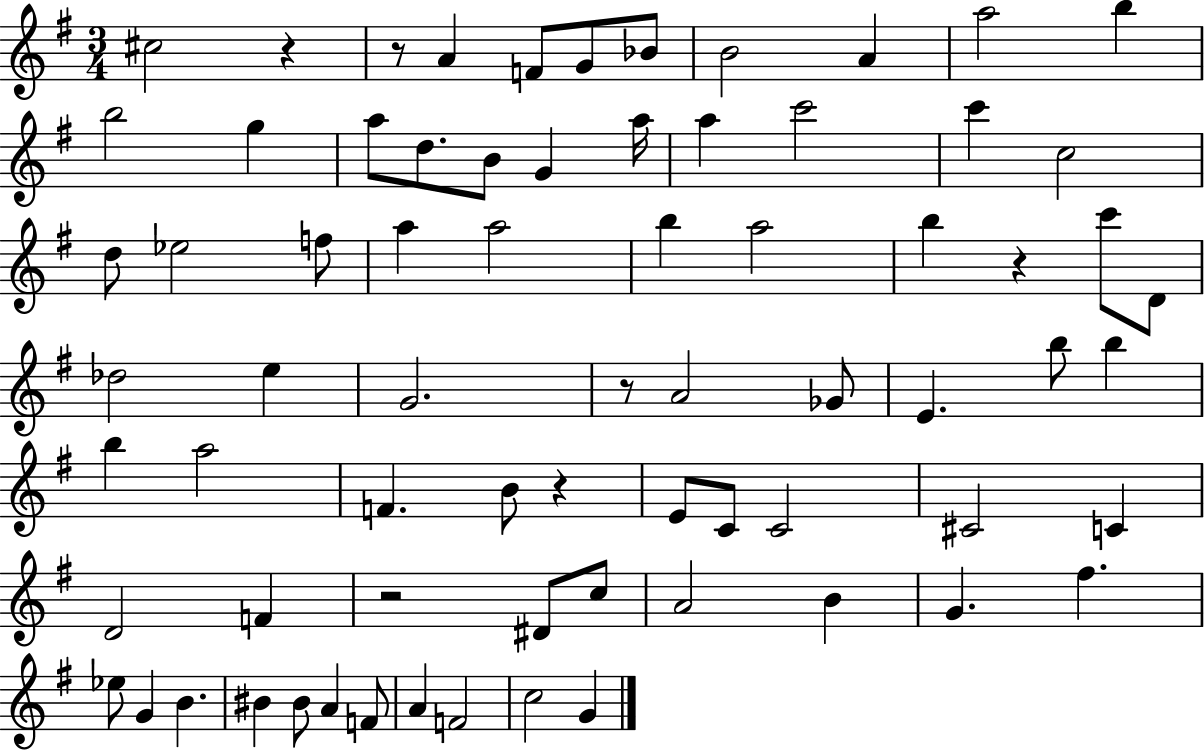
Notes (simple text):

C#5/h R/q R/e A4/q F4/e G4/e Bb4/e B4/h A4/q A5/h B5/q B5/h G5/q A5/e D5/e. B4/e G4/q A5/s A5/q C6/h C6/q C5/h D5/e Eb5/h F5/e A5/q A5/h B5/q A5/h B5/q R/q C6/e D4/e Db5/h E5/q G4/h. R/e A4/h Gb4/e E4/q. B5/e B5/q B5/q A5/h F4/q. B4/e R/q E4/e C4/e C4/h C#4/h C4/q D4/h F4/q R/h D#4/e C5/e A4/h B4/q G4/q. F#5/q. Eb5/e G4/q B4/q. B#4/q B#4/e A4/q F4/e A4/q F4/h C5/h G4/q